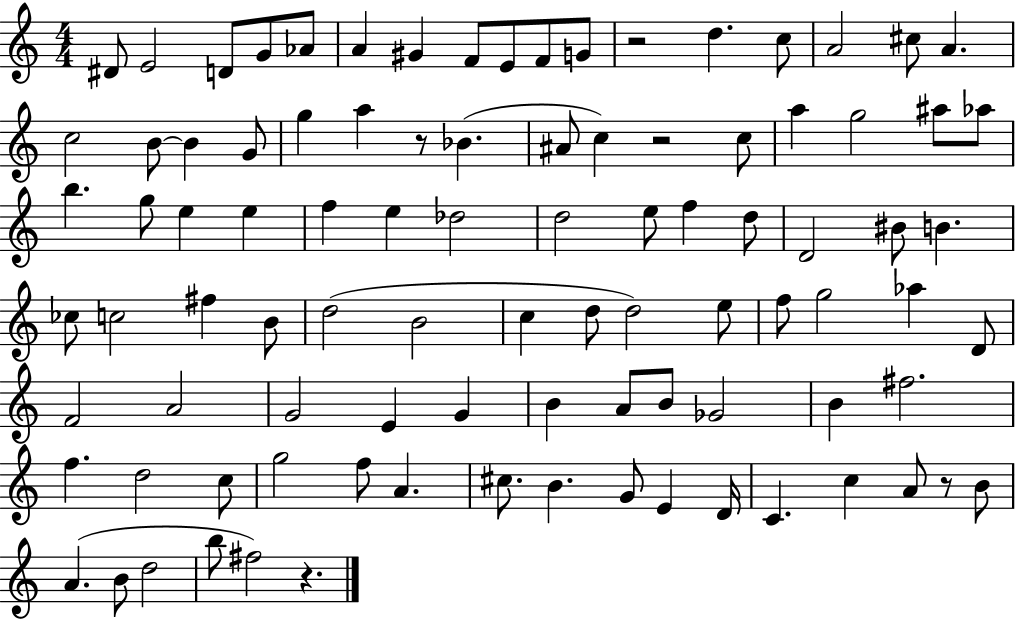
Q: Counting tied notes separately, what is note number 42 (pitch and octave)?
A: D4